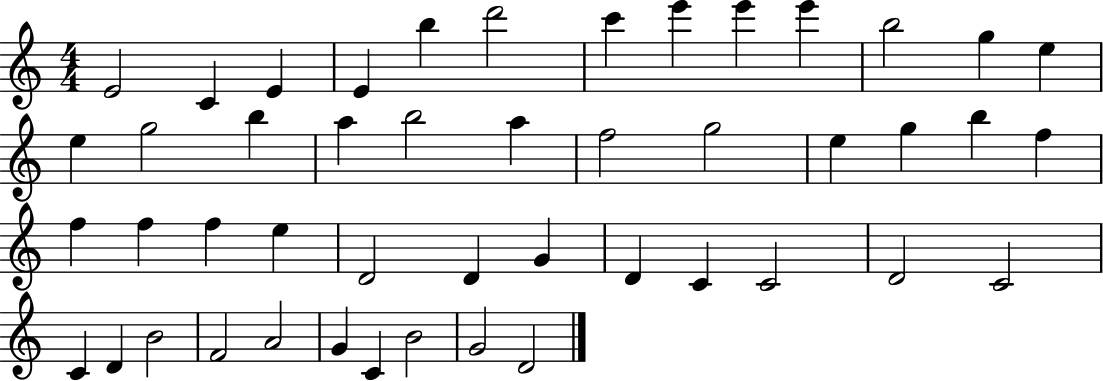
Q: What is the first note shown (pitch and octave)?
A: E4